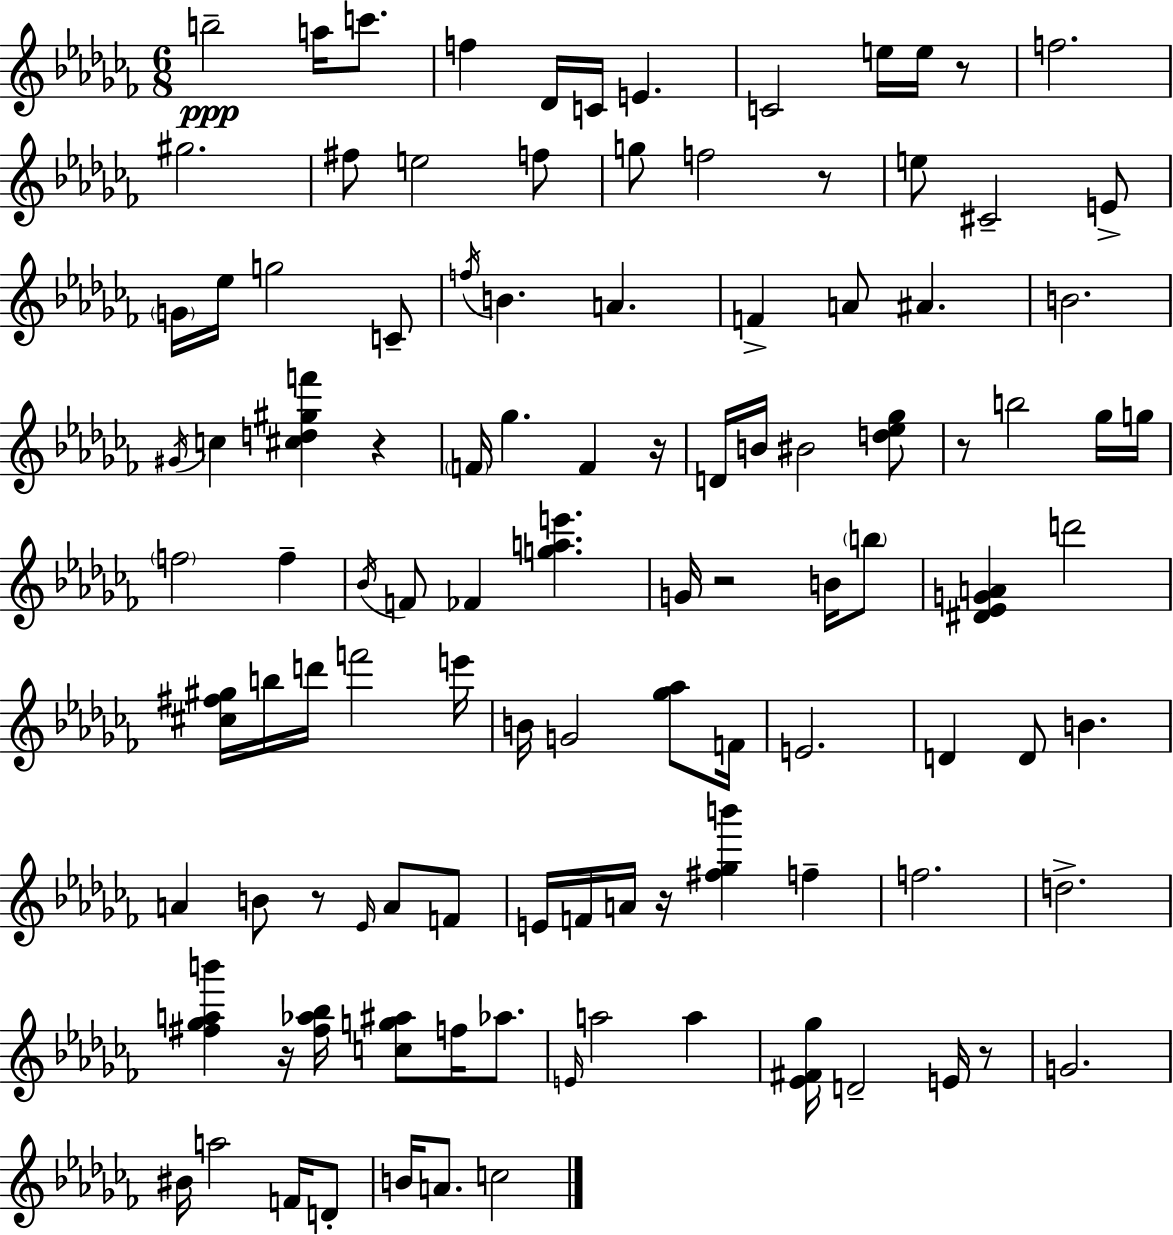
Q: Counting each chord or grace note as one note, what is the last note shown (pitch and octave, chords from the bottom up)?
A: C5